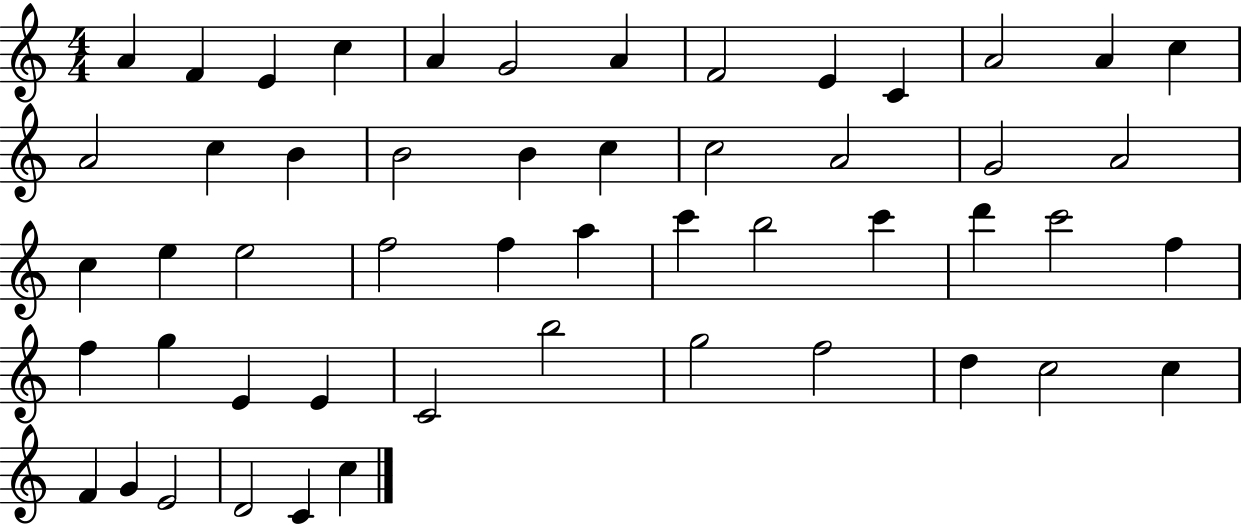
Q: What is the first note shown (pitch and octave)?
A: A4